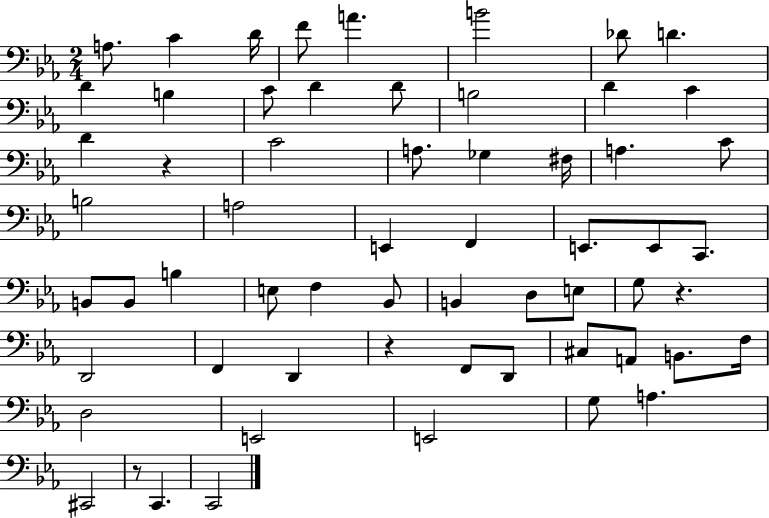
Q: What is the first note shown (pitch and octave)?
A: A3